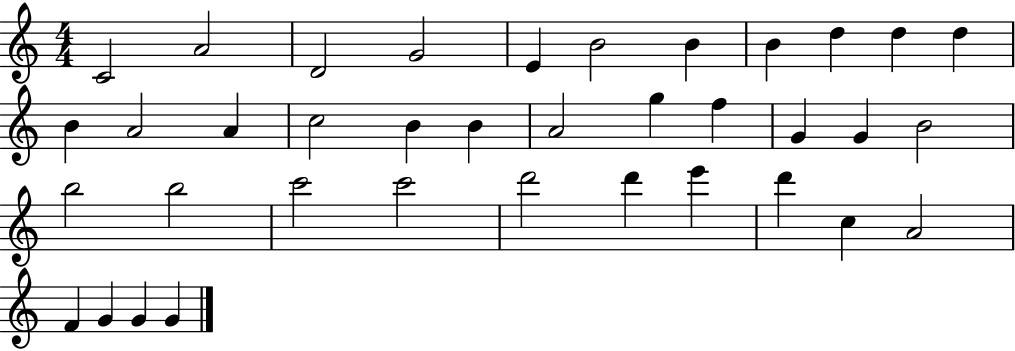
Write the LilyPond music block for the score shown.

{
  \clef treble
  \numericTimeSignature
  \time 4/4
  \key c \major
  c'2 a'2 | d'2 g'2 | e'4 b'2 b'4 | b'4 d''4 d''4 d''4 | \break b'4 a'2 a'4 | c''2 b'4 b'4 | a'2 g''4 f''4 | g'4 g'4 b'2 | \break b''2 b''2 | c'''2 c'''2 | d'''2 d'''4 e'''4 | d'''4 c''4 a'2 | \break f'4 g'4 g'4 g'4 | \bar "|."
}